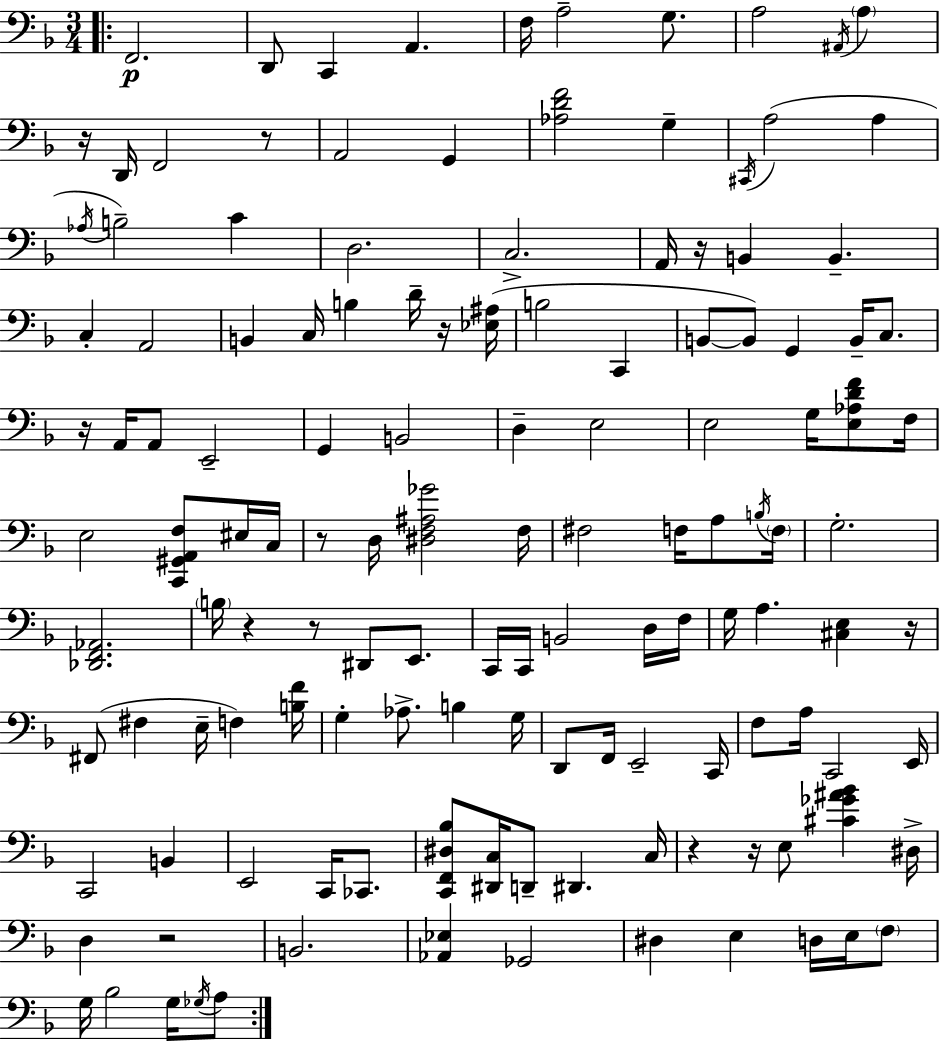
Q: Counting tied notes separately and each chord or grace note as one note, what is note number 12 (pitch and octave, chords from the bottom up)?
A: F2